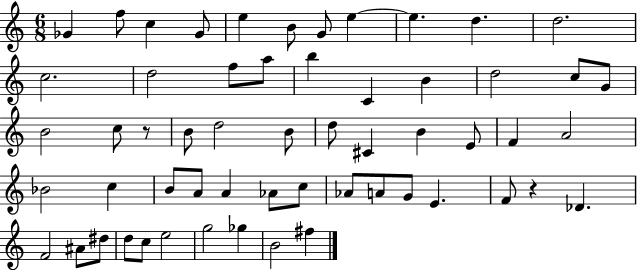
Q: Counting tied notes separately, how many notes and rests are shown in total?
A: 57